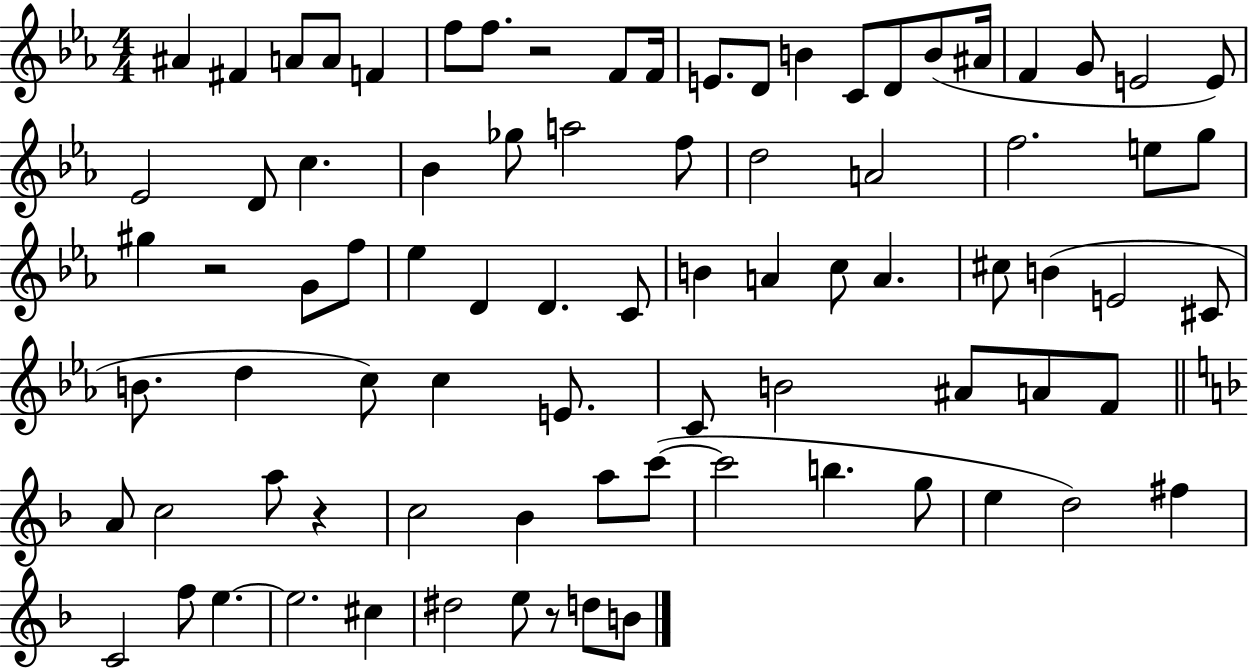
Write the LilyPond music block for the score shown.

{
  \clef treble
  \numericTimeSignature
  \time 4/4
  \key ees \major
  ais'4 fis'4 a'8 a'8 f'4 | f''8 f''8. r2 f'8 f'16 | e'8. d'8 b'4 c'8 d'8 b'8( ais'16 | f'4 g'8 e'2 e'8) | \break ees'2 d'8 c''4. | bes'4 ges''8 a''2 f''8 | d''2 a'2 | f''2. e''8 g''8 | \break gis''4 r2 g'8 f''8 | ees''4 d'4 d'4. c'8 | b'4 a'4 c''8 a'4. | cis''8 b'4( e'2 cis'8 | \break b'8. d''4 c''8) c''4 e'8. | c'8 b'2 ais'8 a'8 f'8 | \bar "||" \break \key f \major a'8 c''2 a''8 r4 | c''2 bes'4 a''8 c'''8~( | c'''2 b''4. g''8 | e''4 d''2) fis''4 | \break c'2 f''8 e''4.~ | e''2. cis''4 | dis''2 e''8 r8 d''8 b'8 | \bar "|."
}